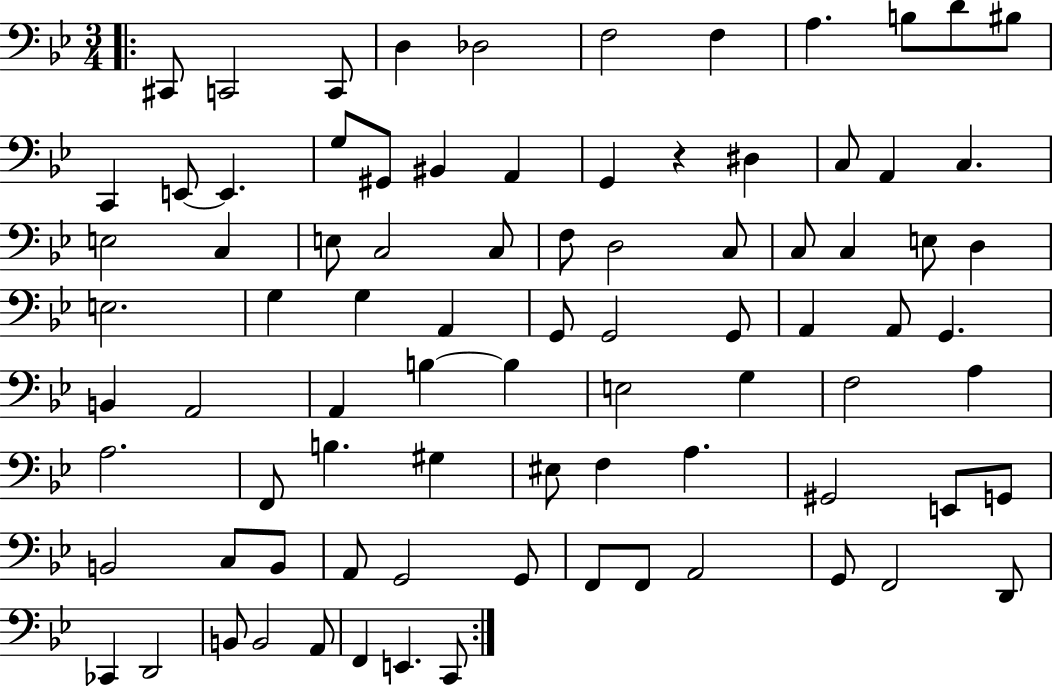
C#2/e C2/h C2/e D3/q Db3/h F3/h F3/q A3/q. B3/e D4/e B#3/e C2/q E2/e E2/q. G3/e G#2/e B#2/q A2/q G2/q R/q D#3/q C3/e A2/q C3/q. E3/h C3/q E3/e C3/h C3/e F3/e D3/h C3/e C3/e C3/q E3/e D3/q E3/h. G3/q G3/q A2/q G2/e G2/h G2/e A2/q A2/e G2/q. B2/q A2/h A2/q B3/q B3/q E3/h G3/q F3/h A3/q A3/h. F2/e B3/q. G#3/q E#3/e F3/q A3/q. G#2/h E2/e G2/e B2/h C3/e B2/e A2/e G2/h G2/e F2/e F2/e A2/h G2/e F2/h D2/e Cb2/q D2/h B2/e B2/h A2/e F2/q E2/q. C2/e